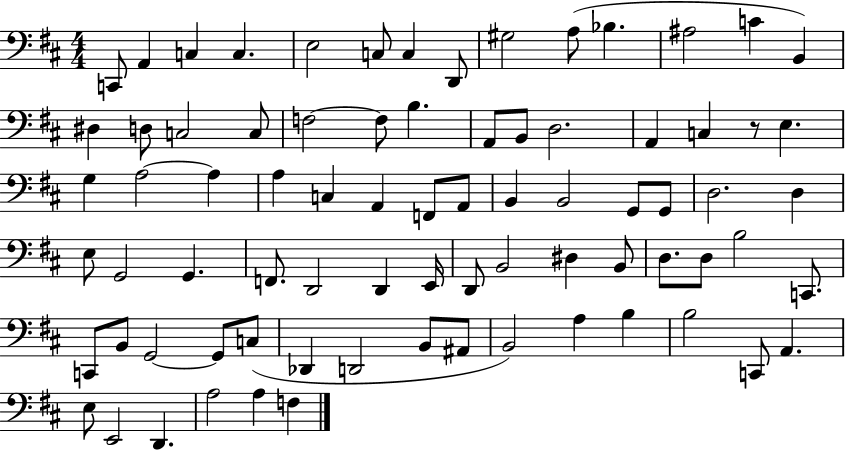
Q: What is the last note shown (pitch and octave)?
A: F3